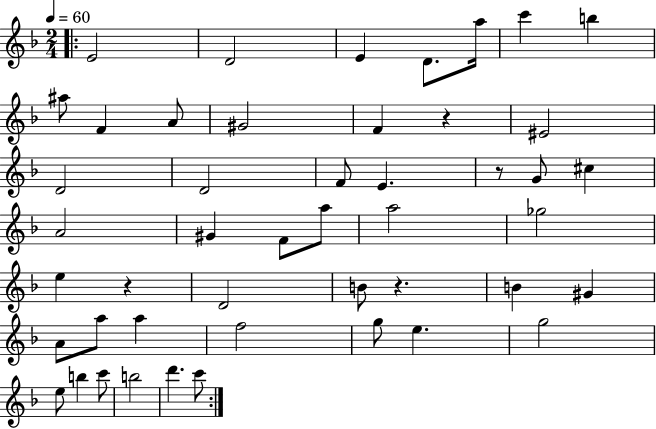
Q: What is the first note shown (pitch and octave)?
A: E4